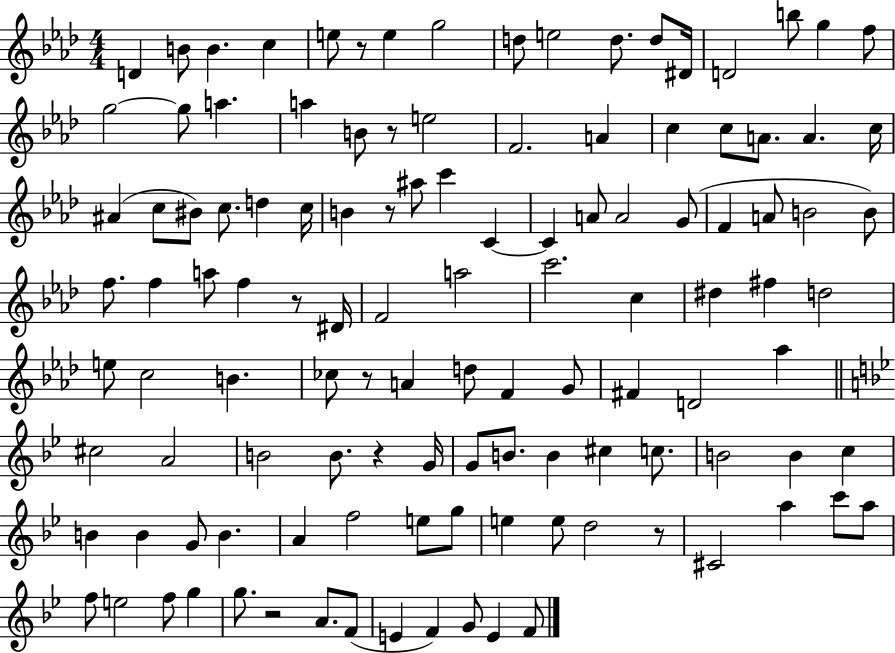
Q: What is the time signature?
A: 4/4